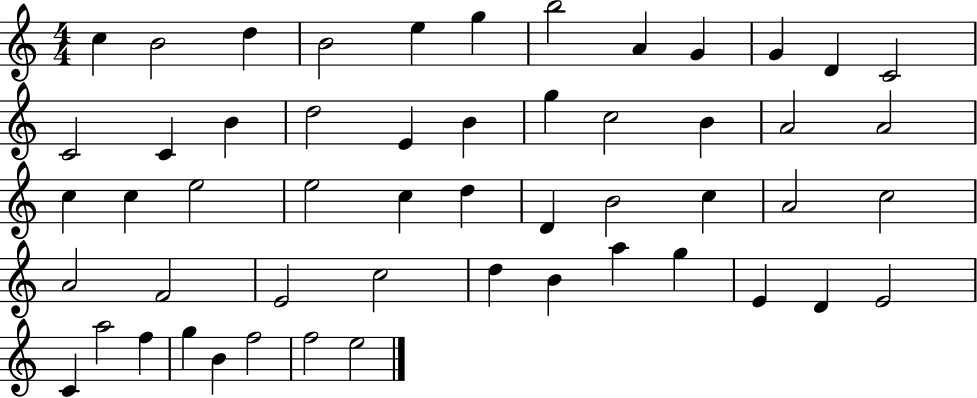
{
  \clef treble
  \numericTimeSignature
  \time 4/4
  \key c \major
  c''4 b'2 d''4 | b'2 e''4 g''4 | b''2 a'4 g'4 | g'4 d'4 c'2 | \break c'2 c'4 b'4 | d''2 e'4 b'4 | g''4 c''2 b'4 | a'2 a'2 | \break c''4 c''4 e''2 | e''2 c''4 d''4 | d'4 b'2 c''4 | a'2 c''2 | \break a'2 f'2 | e'2 c''2 | d''4 b'4 a''4 g''4 | e'4 d'4 e'2 | \break c'4 a''2 f''4 | g''4 b'4 f''2 | f''2 e''2 | \bar "|."
}